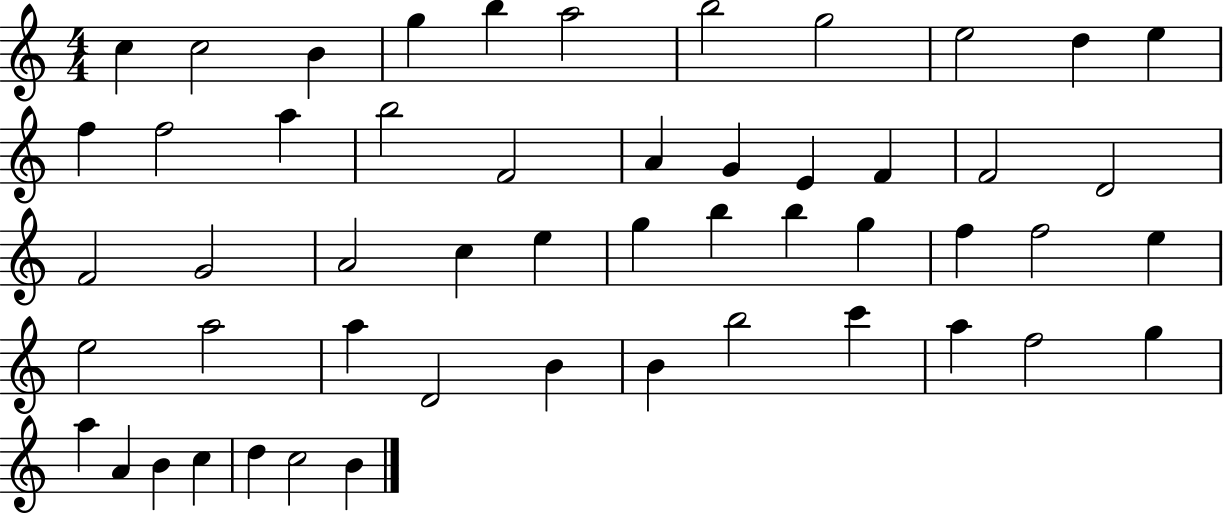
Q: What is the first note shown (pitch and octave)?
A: C5